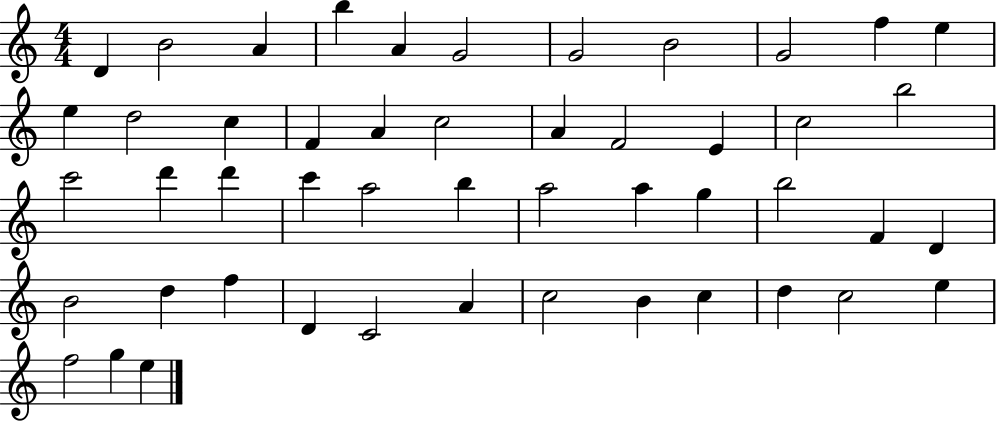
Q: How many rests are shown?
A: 0